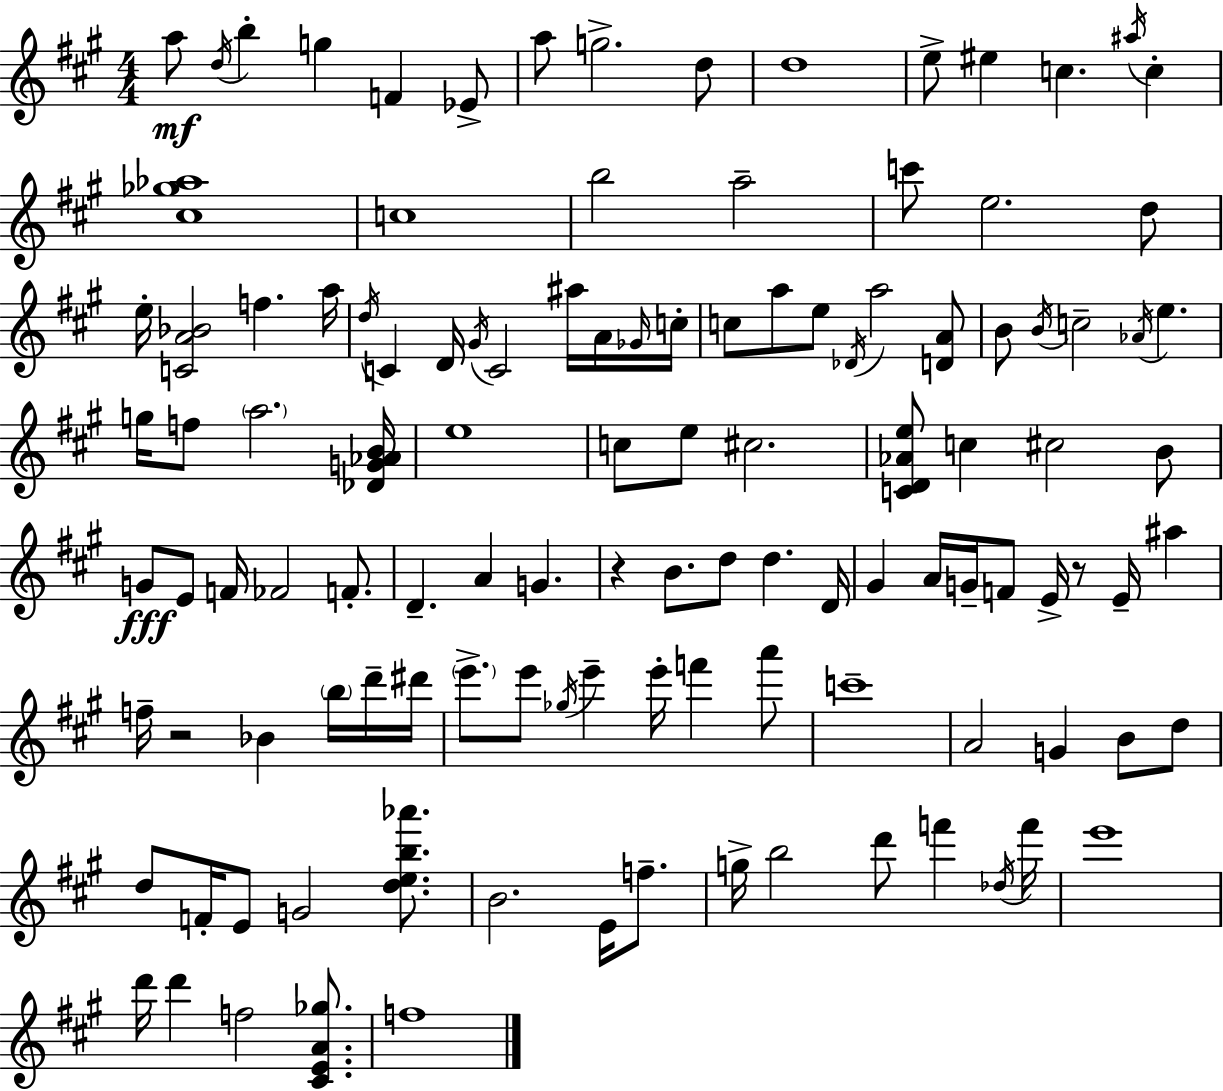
X:1
T:
M:4/4
L:1/8
K:A
!mf!a {/d/2} .b2 =g2 =F2 !accent!_E | a !accent!=g6 d | d8 | !accent!e ^e2 =c3 {/^a/2} .=c2 |
[c_g_a]8 | =c8 | b4 !tenuto!a4 | =c' e6 d |
.e/2 [=CA_B]4 =f3 a/2 | {/d/2} =C2 D/2 {/G/2} =C4 ^a/2 =A/2 {_G/2} .=c/2 | =c a e {/_D/2} a4 [=DA] | B {/B/2} !tenuto!=c4 {/_A/2} e3 |
=g/2 =f a6 [_D=G_AB]/2 | e8 | =c e ^c6 | [=CD_Ae] =c2 ^c4 B |
!fff!=G E =F/2 _F4 .=F3/2 | !tenuto!D3 A2 =G3 | z2 B3/2 d d3 D/2 | G2 A/2 !tenuto!=G/2 =F !accent!E/2 z !tenuto!E/2 ^a2 |
!tenuto!=f/2 z4 _B2 =b/2 !tenuto!d'/2 ^d'/2 | !accent!e'3/2 e' {/_g/2} !tenuto!e'2 .e'/2 =f'2 a' | !tenuto!=c'8 | A4 =G2 B d |
d .=F/2 E =G4 [deb_a']3/2 | B6 E/2 !tenuto!=f3/2 | !accent!=g/2 b4 d' =f'2 {/_d/2} =f'/2 | e'8 |
d'/2 d'2 =f4 [CEA_g]3/2 | =f8 |]